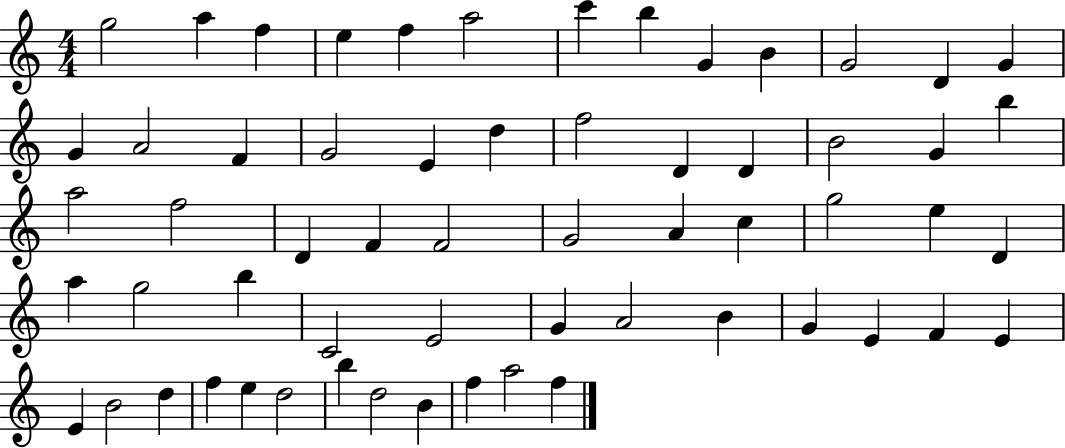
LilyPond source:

{
  \clef treble
  \numericTimeSignature
  \time 4/4
  \key c \major
  g''2 a''4 f''4 | e''4 f''4 a''2 | c'''4 b''4 g'4 b'4 | g'2 d'4 g'4 | \break g'4 a'2 f'4 | g'2 e'4 d''4 | f''2 d'4 d'4 | b'2 g'4 b''4 | \break a''2 f''2 | d'4 f'4 f'2 | g'2 a'4 c''4 | g''2 e''4 d'4 | \break a''4 g''2 b''4 | c'2 e'2 | g'4 a'2 b'4 | g'4 e'4 f'4 e'4 | \break e'4 b'2 d''4 | f''4 e''4 d''2 | b''4 d''2 b'4 | f''4 a''2 f''4 | \break \bar "|."
}